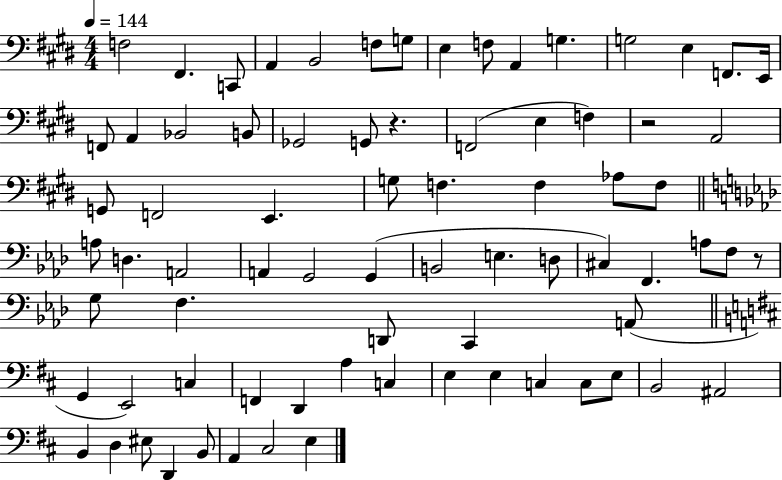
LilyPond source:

{
  \clef bass
  \numericTimeSignature
  \time 4/4
  \key e \major
  \tempo 4 = 144
  f2 fis,4. c,8 | a,4 b,2 f8 g8 | e4 f8 a,4 g4. | g2 e4 f,8. e,16 | \break f,8 a,4 bes,2 b,8 | ges,2 g,8 r4. | f,2( e4 f4) | r2 a,2 | \break g,8 f,2 e,4. | g8 f4. f4 aes8 f8 | \bar "||" \break \key aes \major a8 d4. a,2 | a,4 g,2 g,4( | b,2 e4. d8 | cis4) f,4. a8 f8 r8 | \break g8 f4. d,8 c,4 a,8( | \bar "||" \break \key d \major g,4 e,2) c4 | f,4 d,4 a4 c4 | e4 e4 c4 c8 e8 | b,2 ais,2 | \break b,4 d4 eis8 d,4 b,8 | a,4 cis2 e4 | \bar "|."
}